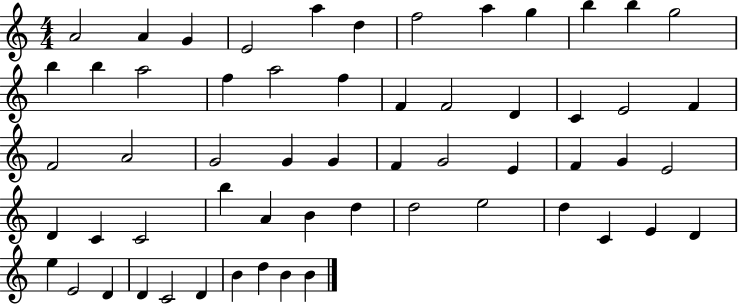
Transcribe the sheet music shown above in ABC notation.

X:1
T:
M:4/4
L:1/8
K:C
A4 A2 G2 | E4 a2 d2 | f4 a2 g2 | b2 b2 g4 |
b2 b2 a4 | f2 a4 f2 | F2 F4 D2 | C2 E4 F2 |
F4 A4 | G4 G2 G2 | F2 G4 E2 | F2 G2 E4 |
D2 C2 C4 | b2 A2 B2 d2 | d4 e4 | d2 C2 E2 D2 |
e2 E4 D2 | D2 C4 D2 | B2 d2 B2 B2 |]